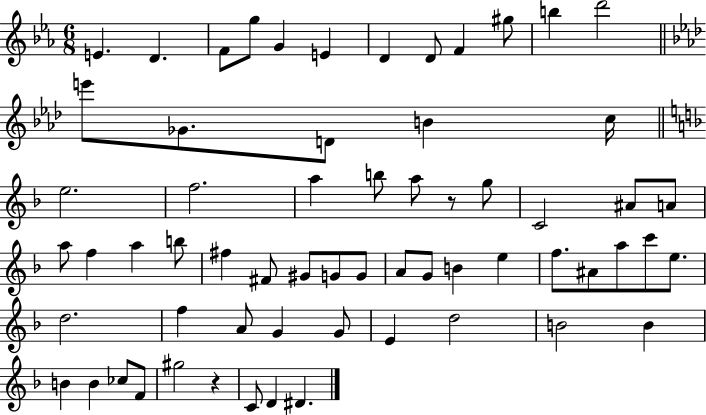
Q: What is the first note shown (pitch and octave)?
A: E4